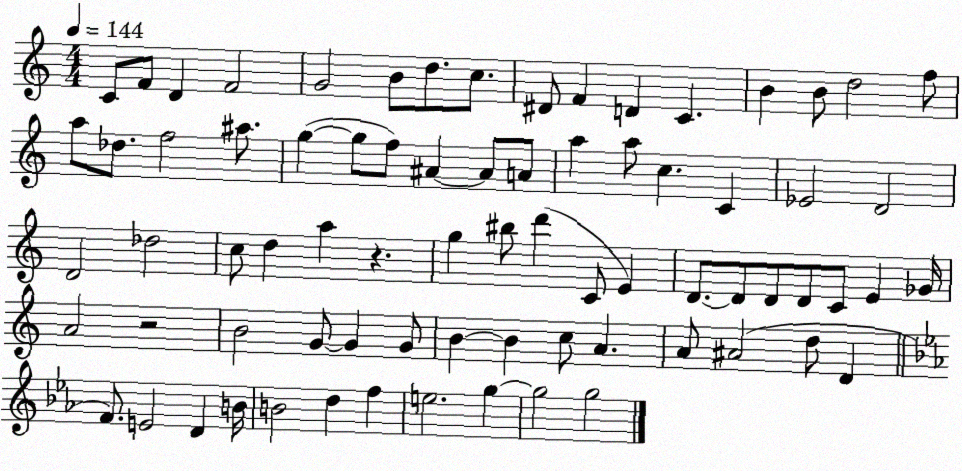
X:1
T:
M:4/4
L:1/8
Q:1/4=144
K:C
C F D2 F4 | G4 B d3/2 c3/2 | ^D F2 =D2 C3 | B2 B d4 f |
a _d3/2 f4 ^a3/2 | (g2- g f) ^A2- ^A =A | a2 a c3 C2 | _E4 D4 |
D4 _d4 | c d2 a2 z3 | g2 ^b (d'2 C E2) | D3/2- D D D C E2 _G/2 |
A4 z4 | B4 G- G2 G | B2- B2 c A3 | A (^A4 d D2 ||
K:Cm
F3/2) =E4 D2 =B/2 | =B4 d2 f2 | =e6 g2- | g4 g4 |]